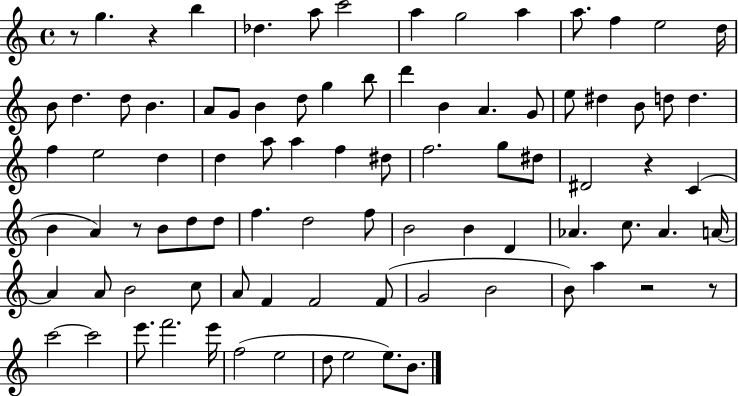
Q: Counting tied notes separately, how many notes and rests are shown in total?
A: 88